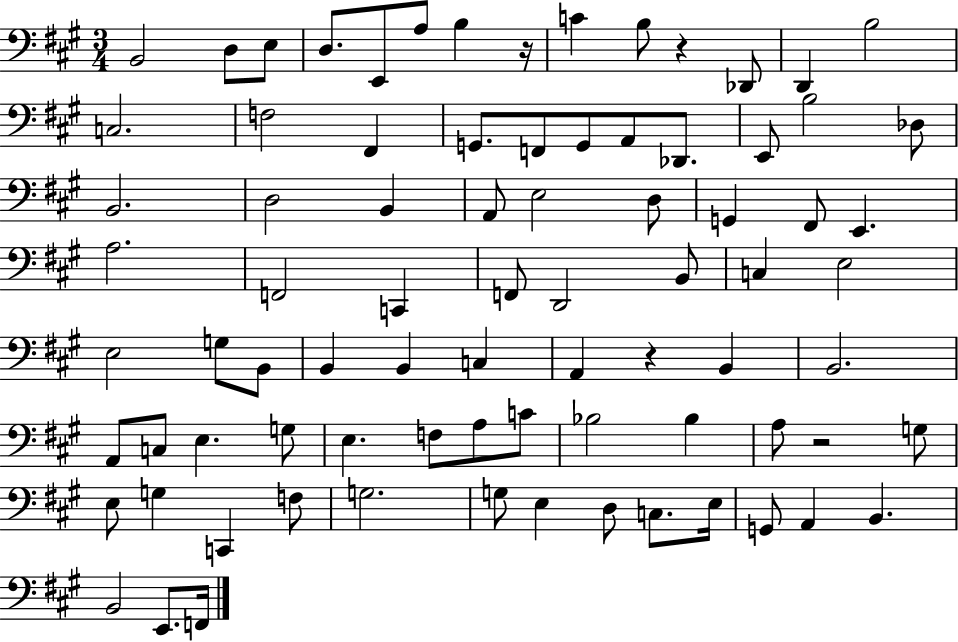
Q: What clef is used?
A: bass